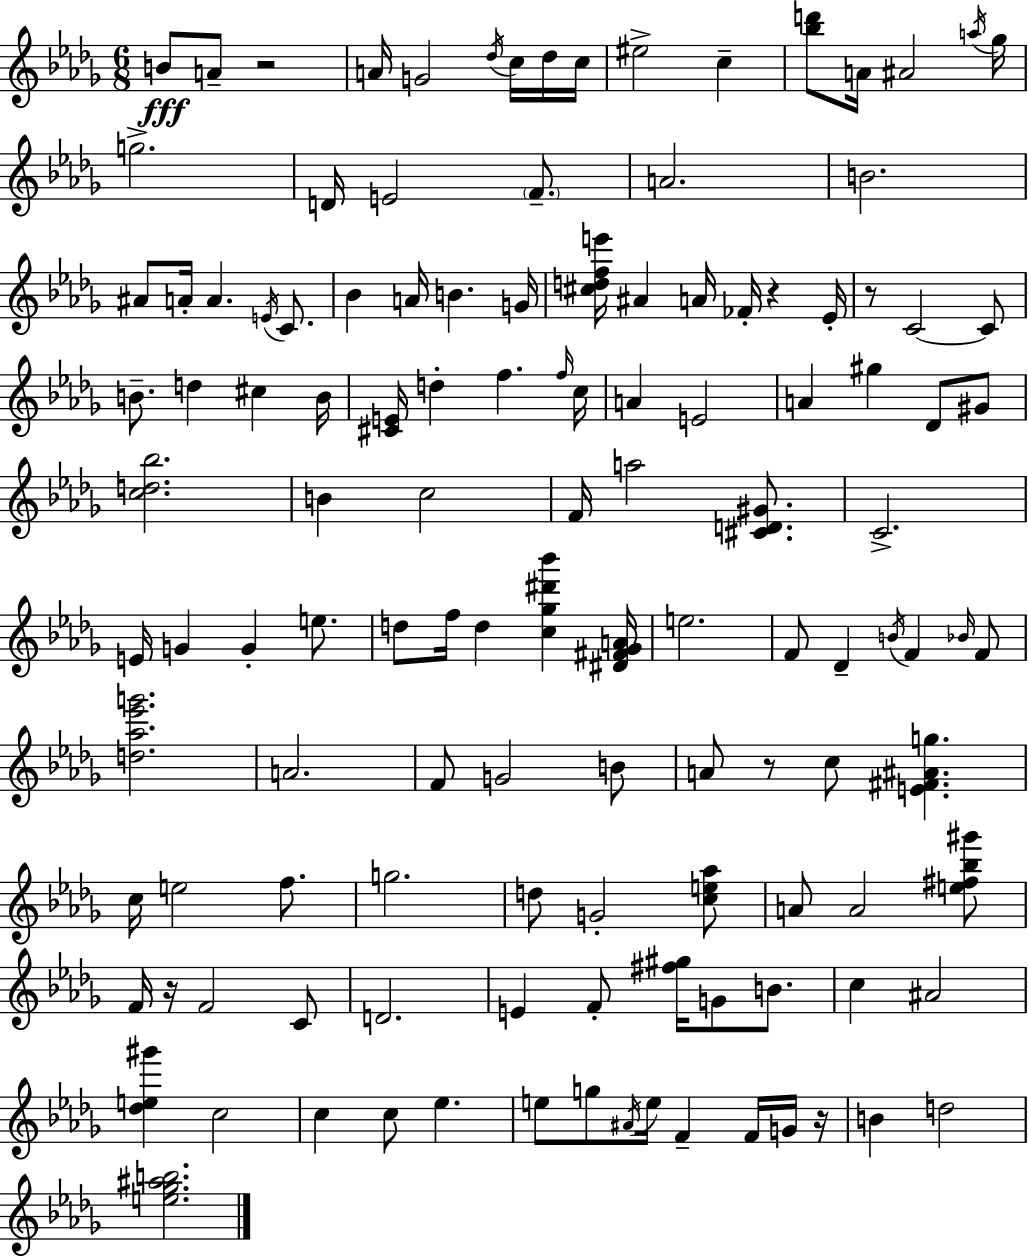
X:1
T:
M:6/8
L:1/8
K:Bbm
!fff!=B !tenuto!=A z4 | =A/2 =G4 {/d/2} c/2 d/2 c/2 | !accent!^e4 !tenuto!c2 | [b=d'] =A/2 ^A4 {/=a/2} g/2 |
!accent!=g6 | =D/2 =E4 !tenuto!F3/2 | =A6 | =B6 |
^A .=A/2 =A3 {/=E/2} C3/2 | B2 =A/2 =B3 =G/2 | [^c=df=e']/2 ^A2 =A/2 ._F/2 z2 ._E/2 | z C4- C |
!tenuto!=B3/2 =d2 ^c2 =B/2 | [^C=E]/2 .=d2 f3 {f/2} =c/2 | =A2 =E4 | =A2 ^g2 D ^G |
[c=db]6 | =B2 c4 | F/2 =a4 [^C=D^G]3/2 | !accent!C6 |
=E/2 =G2 .=G2 =e3/2 | =d f/2 =d2 [cg^d'b']2 [^D^FG=A]/2 | =e6 | F !tenuto!D2 {/=B/2} F2 {_B/2} F |
[=dae'=g']6 | =A6 | F =G4 =B | =A z c [=E^F^A=g]3 |
c/2 =e4 f3/2 | =g6 | =d .=G4 [c=ea] | =A =A4 [=e^fb^g'] |
F/2 z/2 F4 C | =D6 | =E2 .F [^f^g]/2 =G =B3/2 | c2 ^A4 |
[d=e^g']2 c4 | c2 c e3 | =e =g {/^A/2} =e/2 !tenuto!F2 F/2 =G/2 z/2 | =B2 =d4 |
[=eg^a=b]6 |]